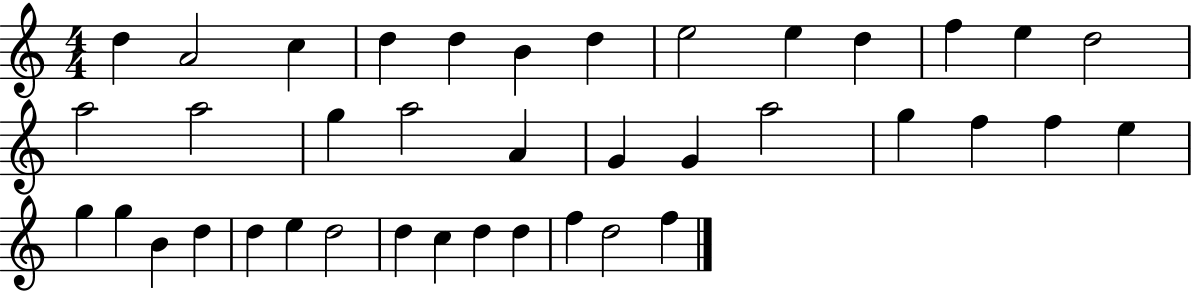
X:1
T:
M:4/4
L:1/8
K:C
d2 A4 c2 | d2 d2 B2 d2 | e4 e2 d2 | f2 e2 d4 |
a4 a4 | g2 a4 A2 | G2 G2 a4 | g2 f2 f2 e2 |
g2 g2 B2 d2 | d2 e2 d4 | d2 c2 d2 d2 | f2 d4 f2 |]